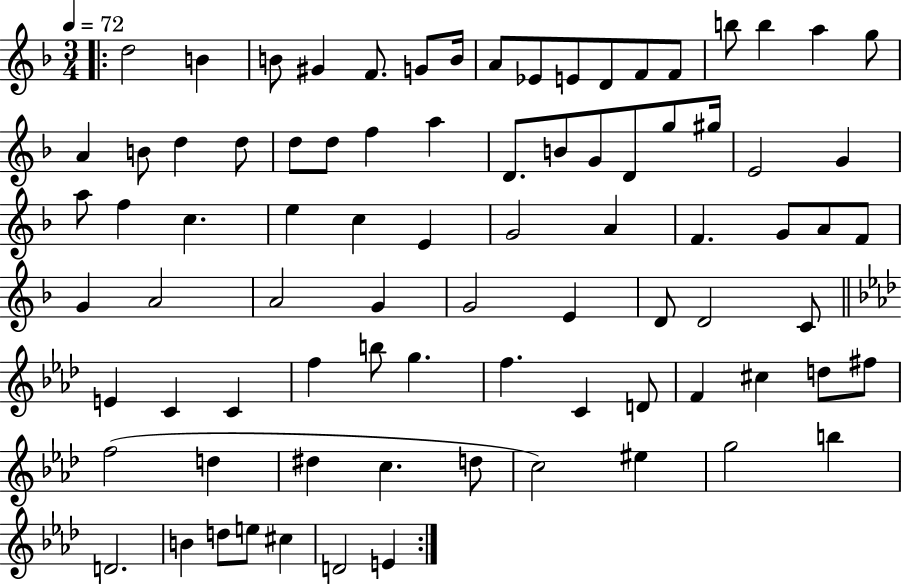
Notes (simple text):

D5/h B4/q B4/e G#4/q F4/e. G4/e B4/s A4/e Eb4/e E4/e D4/e F4/e F4/e B5/e B5/q A5/q G5/e A4/q B4/e D5/q D5/e D5/e D5/e F5/q A5/q D4/e. B4/e G4/e D4/e G5/e G#5/s E4/h G4/q A5/e F5/q C5/q. E5/q C5/q E4/q G4/h A4/q F4/q. G4/e A4/e F4/e G4/q A4/h A4/h G4/q G4/h E4/q D4/e D4/h C4/e E4/q C4/q C4/q F5/q B5/e G5/q. F5/q. C4/q D4/e F4/q C#5/q D5/e F#5/e F5/h D5/q D#5/q C5/q. D5/e C5/h E#5/q G5/h B5/q D4/h. B4/q D5/e E5/e C#5/q D4/h E4/q